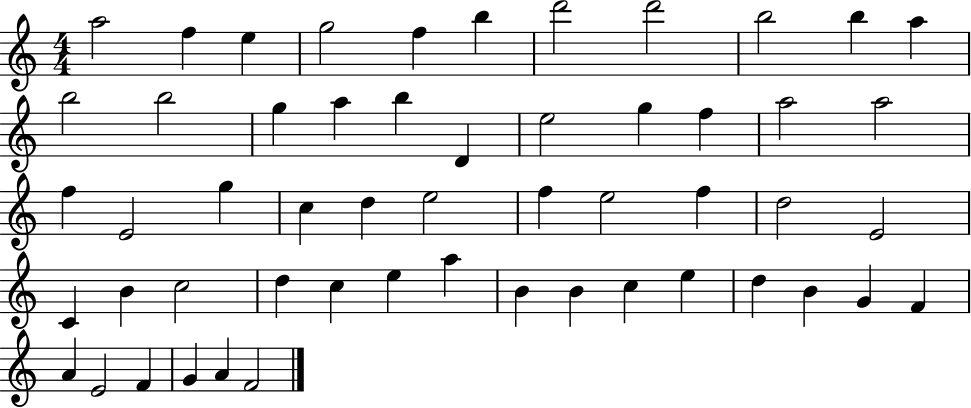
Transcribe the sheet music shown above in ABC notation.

X:1
T:
M:4/4
L:1/8
K:C
a4 f2 e2 | g4 f2 b2 | d'4 d'4 | b4 b2 a2 |
b4 b4 | g2 a2 b2 D2 | e4 g2 f2 | a4 a4 |
f2 E4 g2 | c2 d2 e4 | f2 e4 f2 | d4 E4 |
C2 B2 c4 | d2 c2 e2 a2 | B2 B2 c2 e2 | d2 B2 G2 F2 |
A2 E4 F2 | G2 A2 F4 |]